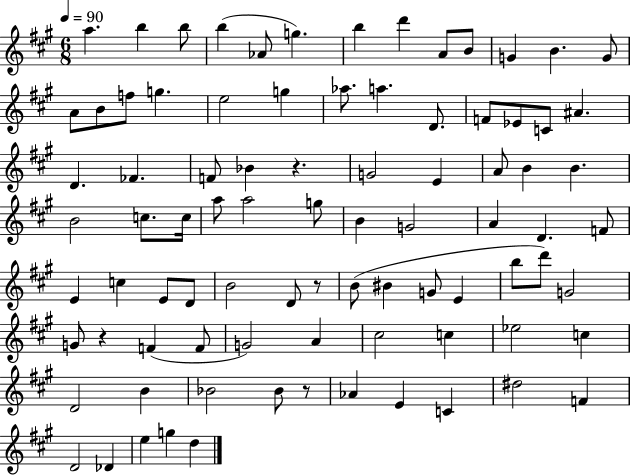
X:1
T:
M:6/8
L:1/8
Q:1/4=90
K:A
a3 b2 b | (b2 _A =g3) | b2 d'2 A B | =G2 B3 =G |
A B =f =g3 | e4 =g2 | _a3/2 =a3 D3/2 | =F _E =C ^A3 |
D3 _F3 | =F _B2 z3 | =G4 E2 | A B2 B3 |
B4 =c3/2 =c/2 | a a4 =g | B2 =G4 | A2 D3 =F |
E2 =c2 E D | B4 D z | (B ^B2 =G E2 | b d') =G4 |
=G z2 (=F2 =F | =G4) A2 | c4 =c2 | _e4 =c2 |
D4 B2 | _B4 _B z | _A2 E2 =C2 | ^d4 =F2 |
D4 _D2 | e2 =g2 d2 |]